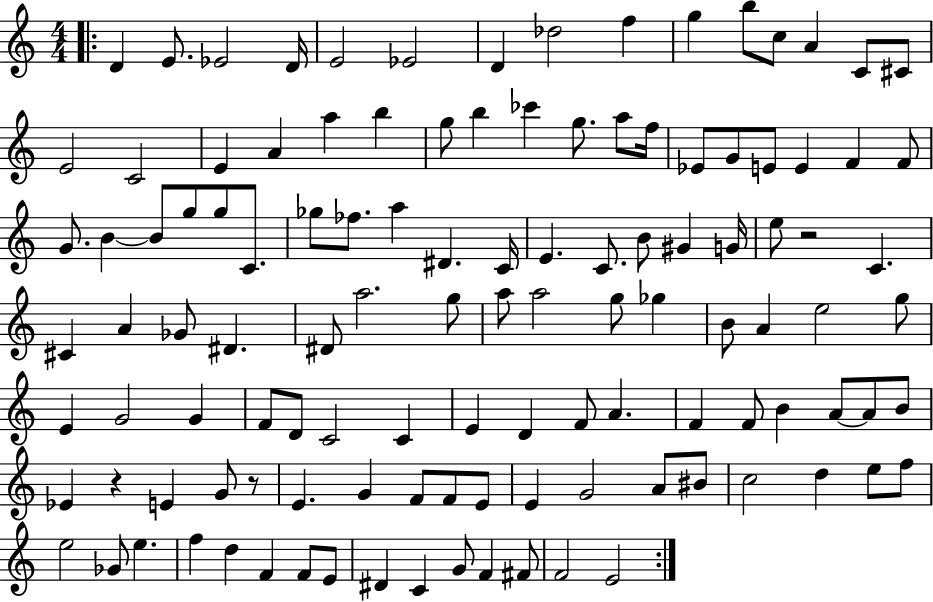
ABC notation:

X:1
T:
M:4/4
L:1/8
K:C
|: D2 E3/2 _E4 D/2 | E4 _E4 | D2 _d4 f2 | g2 b c A2 C ^C |
E4 C4 | E2 A2 a2 b2 | g b2 _c'2 g3/2 a f/2 | _E G =E =E2 F2 F |
G3/2 B2- B g g C3/2 | _g _f3/2 a2 ^D3 C/2 | E3 C3/2 B ^G2 =G/2 | e z4 C3 |
^C2 A2 _G ^D3 | ^D a6 g | a a4 g _g2 | B A2 e4 g |
E2 G4 G2 | F D C4 C2 | E2 D2 F A3 | F2 F B2 A- A B |
_E2 z2 =E2 G z | E3 G2 F F E | E2 G4 A ^B | c4 d2 e f |
e4 _G e3 | f2 d2 F2 F E | ^D2 C2 G F2 ^F | F4 E4 :|